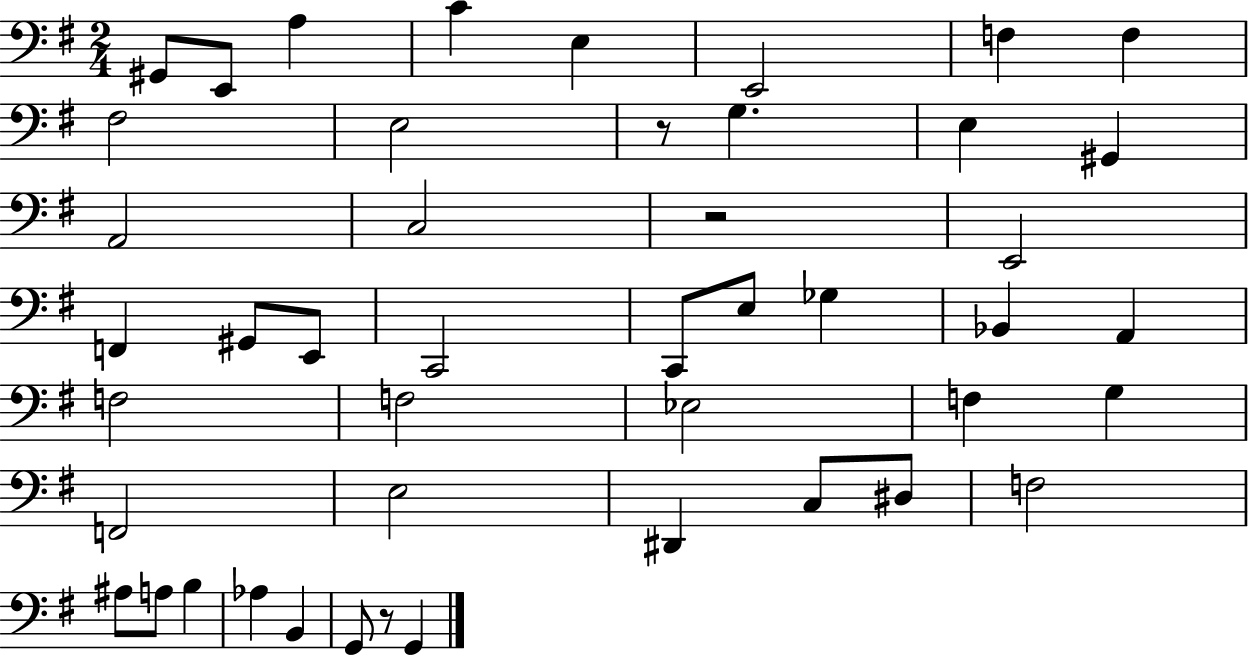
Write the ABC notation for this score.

X:1
T:
M:2/4
L:1/8
K:G clef=bass
^G,, E,, A,2 | C2 E,2 | E,,4 | =F,2 =F,2 |
F,4 | E,4 | z G,3 | E,2 ^G,,2 |
A,,4 | C,4 | z4 | E,,4 |
=F,,2 ^G,, E,, | C,,4 | C,, E, _G,2 | _B,,2 A,,2 |
=F,4 | =F,4 | _E,4 | =F,2 G,2 |
=F,,4 | E,4 | ^D,,2 C, ^D, | =F,4 |
^A, =A, B,2 | _A,2 B,,2 | G,, z G,,2 |]